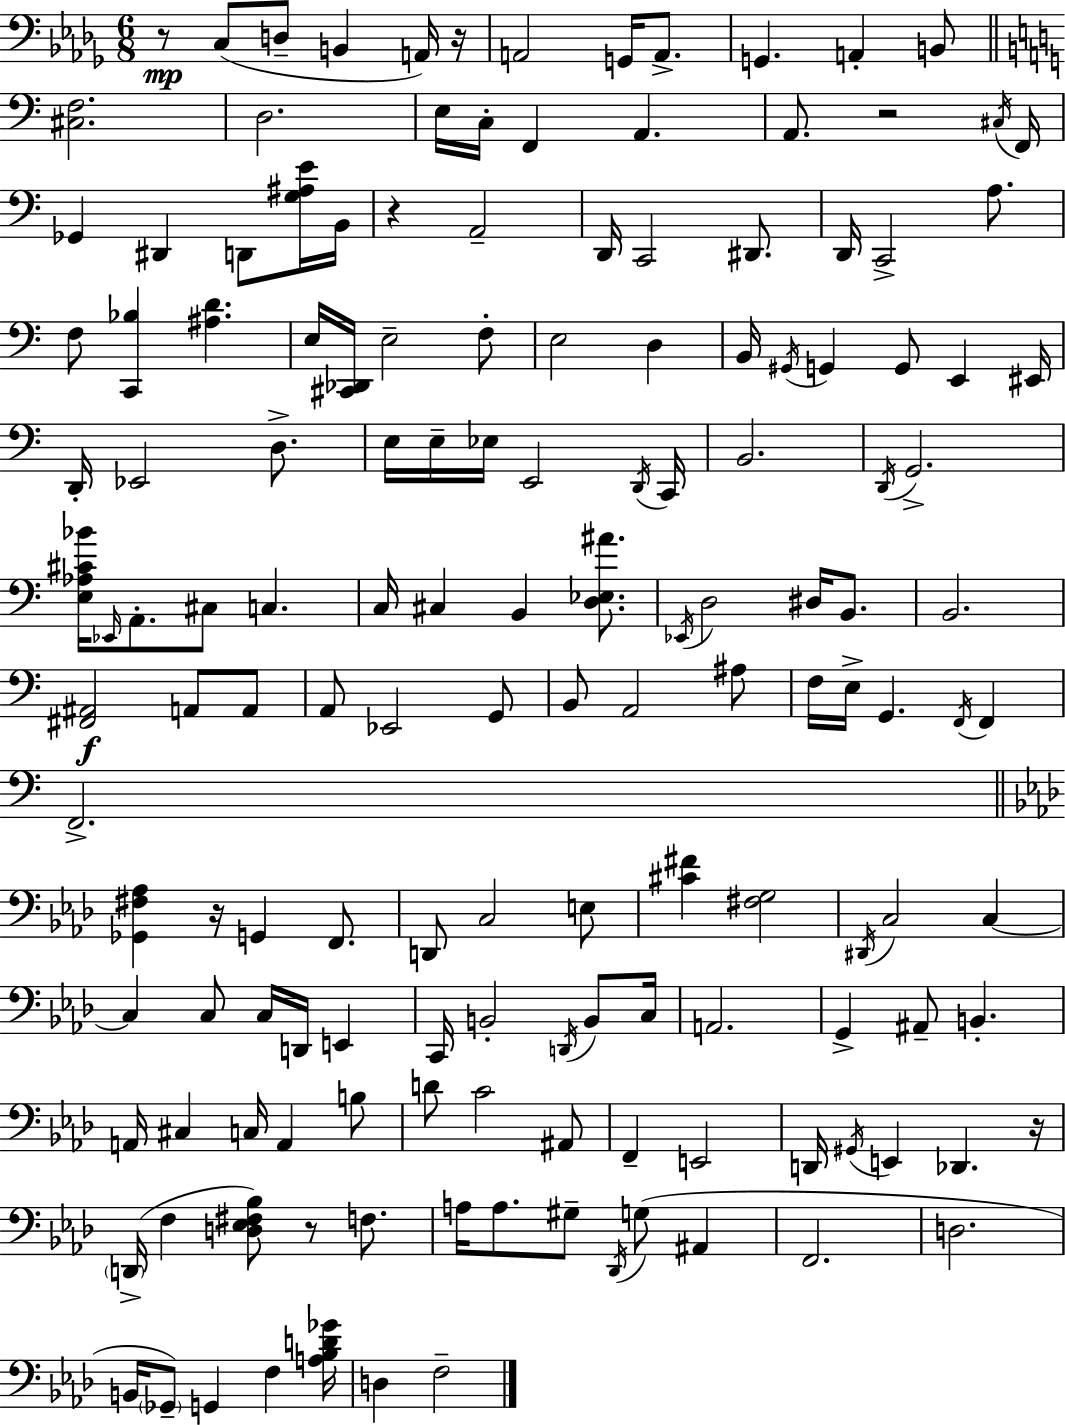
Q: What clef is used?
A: bass